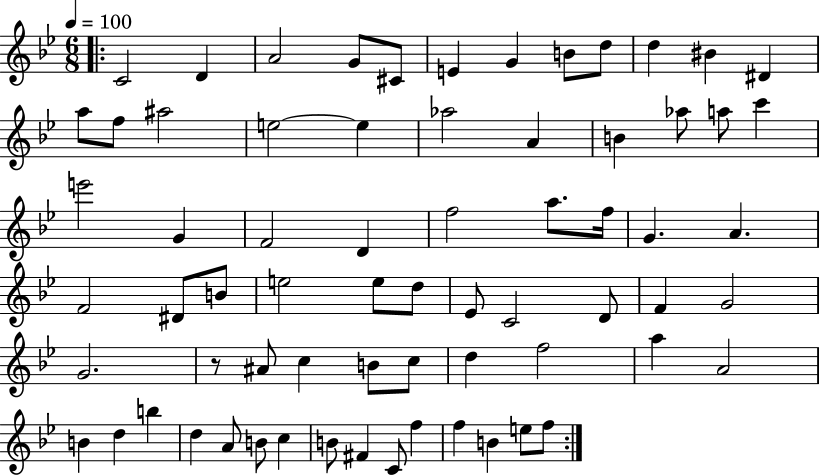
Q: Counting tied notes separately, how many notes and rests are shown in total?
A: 68